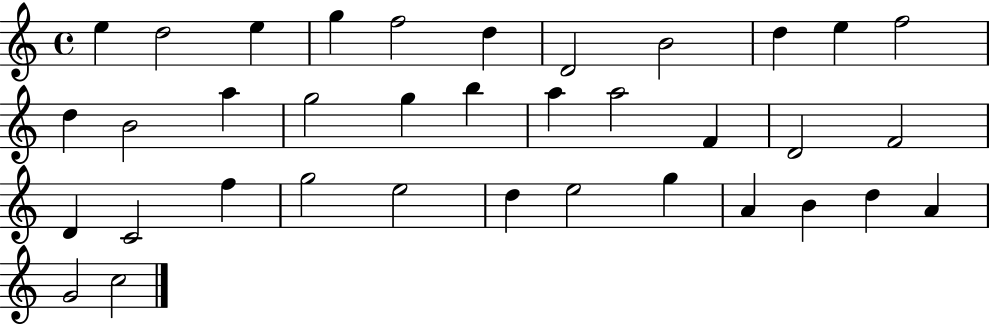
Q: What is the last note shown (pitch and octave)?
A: C5